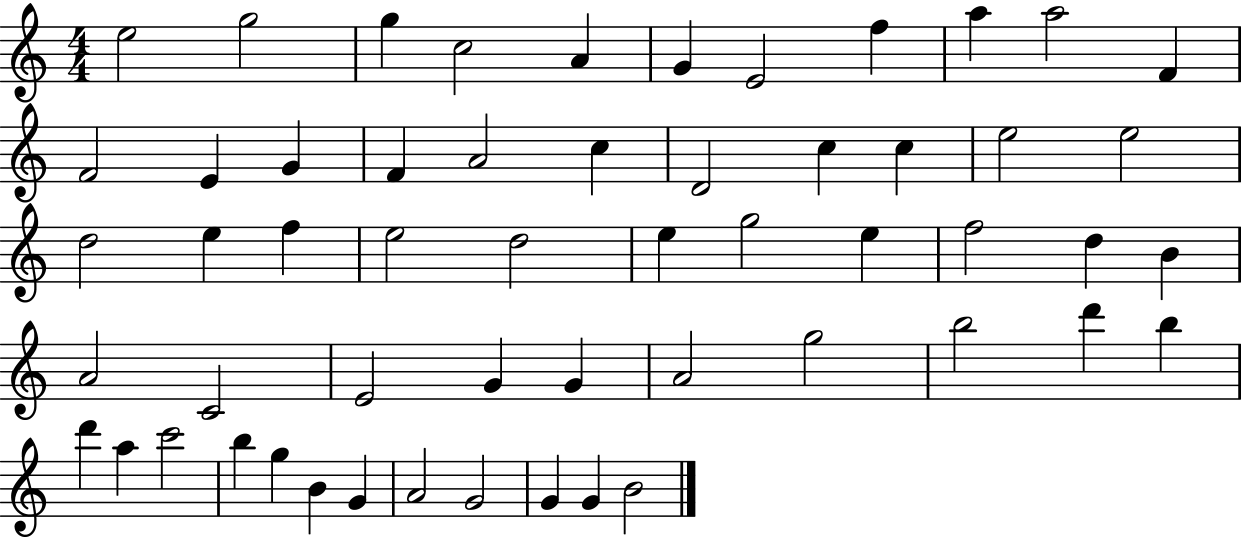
E5/h G5/h G5/q C5/h A4/q G4/q E4/h F5/q A5/q A5/h F4/q F4/h E4/q G4/q F4/q A4/h C5/q D4/h C5/q C5/q E5/h E5/h D5/h E5/q F5/q E5/h D5/h E5/q G5/h E5/q F5/h D5/q B4/q A4/h C4/h E4/h G4/q G4/q A4/h G5/h B5/h D6/q B5/q D6/q A5/q C6/h B5/q G5/q B4/q G4/q A4/h G4/h G4/q G4/q B4/h